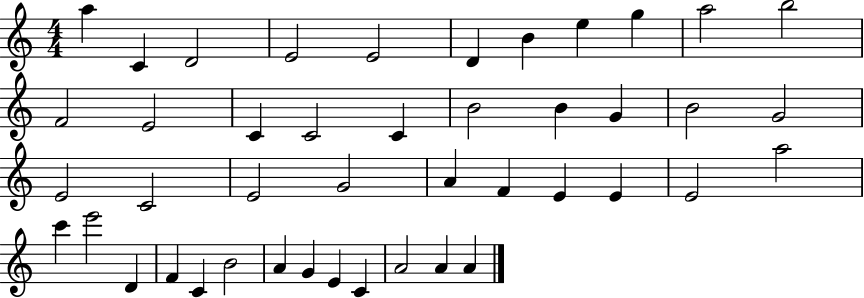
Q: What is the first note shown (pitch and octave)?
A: A5